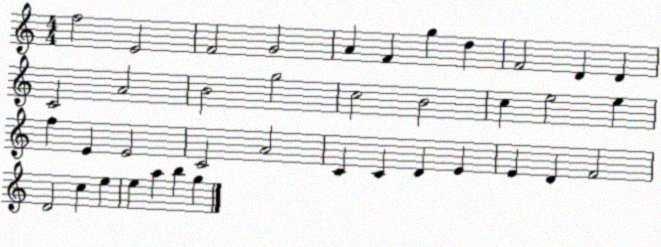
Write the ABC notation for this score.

X:1
T:
M:4/4
L:1/8
K:C
f4 E4 | F4 G4 | A2 F2 g2 d2 | F4 D2 D2 |
C4 A4 | B4 g4 | c4 B4 | c2 e4 e2 |
f2 E2 E4 | C4 A4 | C2 C2 D2 E2 | E2 D2 F4 |
D4 c2 e2 | e2 a2 b2 g2 |]